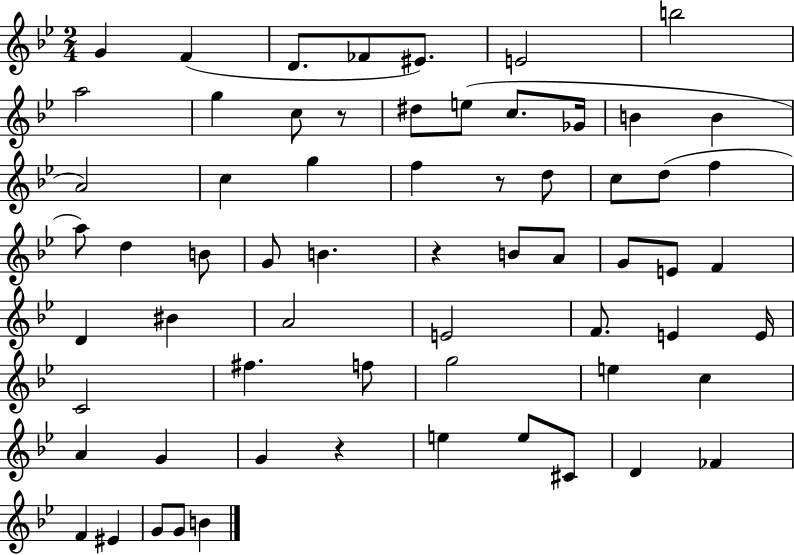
{
  \clef treble
  \numericTimeSignature
  \time 2/4
  \key bes \major
  g'4 f'4( | d'8. fes'8 eis'8.) | e'2 | b''2 | \break a''2 | g''4 c''8 r8 | dis''8 e''8( c''8. ges'16 | b'4 b'4 | \break a'2) | c''4 g''4 | f''4 r8 d''8 | c''8 d''8( f''4 | \break a''8) d''4 b'8 | g'8 b'4. | r4 b'8 a'8 | g'8 e'8 f'4 | \break d'4 bis'4 | a'2 | e'2 | f'8. e'4 e'16 | \break c'2 | fis''4. f''8 | g''2 | e''4 c''4 | \break a'4 g'4 | g'4 r4 | e''4 e''8 cis'8 | d'4 fes'4 | \break f'4 eis'4 | g'8 g'8 b'4 | \bar "|."
}